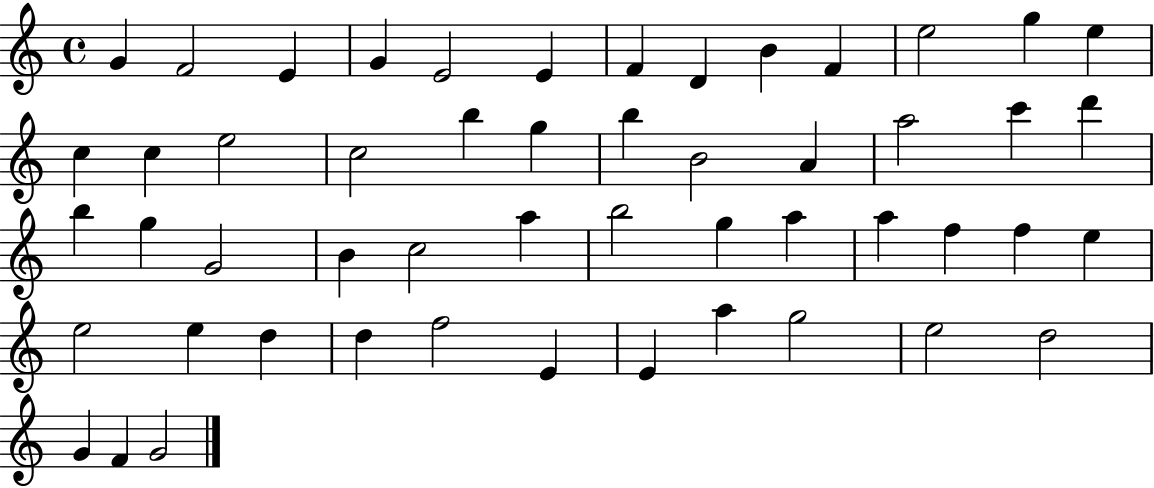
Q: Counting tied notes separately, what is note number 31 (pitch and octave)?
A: A5